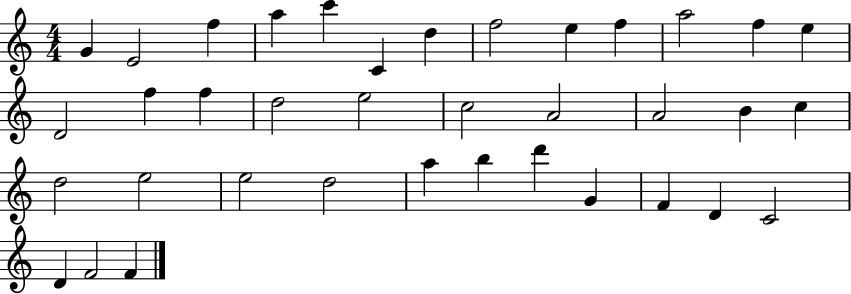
X:1
T:
M:4/4
L:1/8
K:C
G2 E4 f2 | a2 c'2 C2 d2 | f4 e2 f2 | a4 f2 e2 |
D4 f2 f2 | d4 e4 | c4 A4 | A4 B2 c2 |
d4 e4 | e4 d4 | a2 b2 d'2 G2 | F2 D2 C4 |
D2 F4 F2 |]